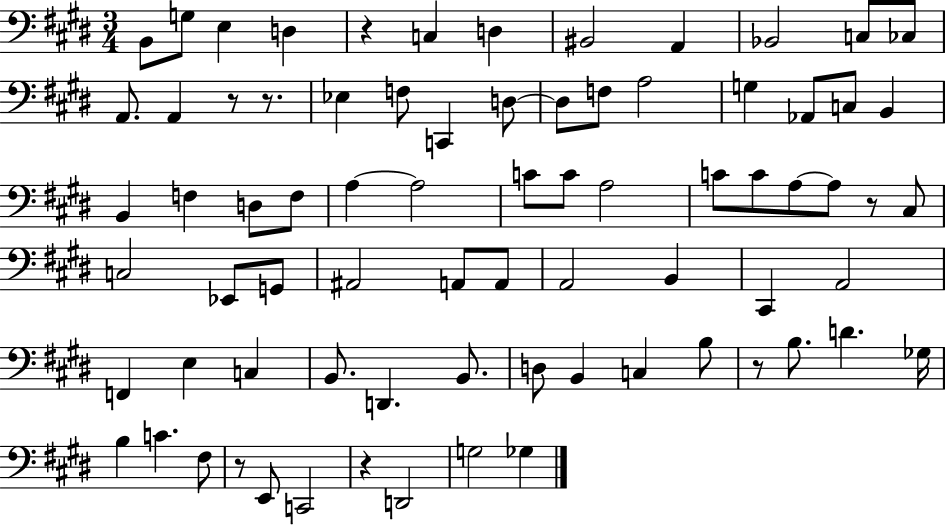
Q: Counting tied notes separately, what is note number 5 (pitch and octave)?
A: C3